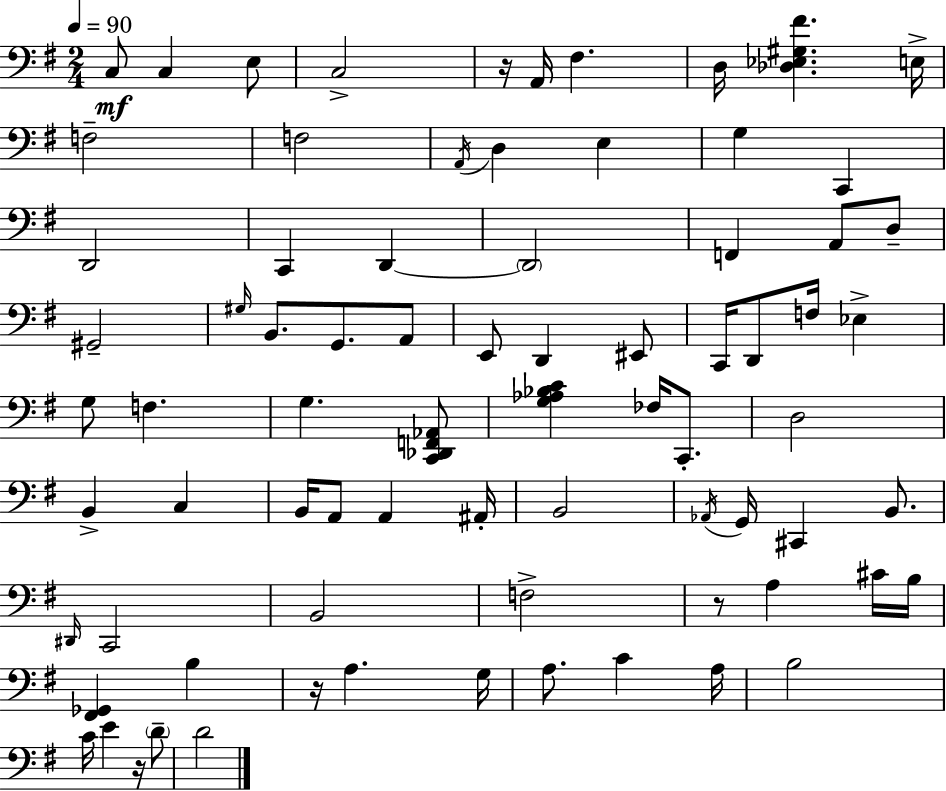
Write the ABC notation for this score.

X:1
T:
M:2/4
L:1/8
Q:1/4=90
K:G clef=bass
!mf!C, C,2 E, | !accent!C,4 | z/2 A,,/2 F,3 | D,/2 [_D,_E,^G,F]3 !accent!=E,/2 |
!tenuto!=F,4 | =F,4 | {/A,,/2} D,2 E,2 | G,2 C,,2 |
D,,4 | C,,2 D,,2- | D,,4 | =F,,2 A,, !tenuto!D, |
!tenuto!^G,,4 | {^G,/2} B,,3/2 =G,,3/2 A,, | E,, D,,2 ^E,, | C,,/2 D,, =F,/2 !accent!_E,2 |
G, =F,3 | G,3 [C,,_D,,=F,,_A,,] | [G,_A,_B,C]2 _F,/2 .C,,3/2 | D,4 |
!accent!B,,2 C,2 | B,,/2 A,, A,,2 .^A,,/2 | B,,4 | {/_A,,/2} G,,/2 ^C,,2 B,,3/2 |
{^D,,/2} C,,4 | B,,4 | !accent!=F,4 | z A,2 ^C/2 B,/2 |
[F,,_G,,]2 B,2 | z/2 A,3 G,/2 | A,3/2 C2 A,/2 | B,4 |
C/2 E2 z/2 !tenuto!D | D4 |]